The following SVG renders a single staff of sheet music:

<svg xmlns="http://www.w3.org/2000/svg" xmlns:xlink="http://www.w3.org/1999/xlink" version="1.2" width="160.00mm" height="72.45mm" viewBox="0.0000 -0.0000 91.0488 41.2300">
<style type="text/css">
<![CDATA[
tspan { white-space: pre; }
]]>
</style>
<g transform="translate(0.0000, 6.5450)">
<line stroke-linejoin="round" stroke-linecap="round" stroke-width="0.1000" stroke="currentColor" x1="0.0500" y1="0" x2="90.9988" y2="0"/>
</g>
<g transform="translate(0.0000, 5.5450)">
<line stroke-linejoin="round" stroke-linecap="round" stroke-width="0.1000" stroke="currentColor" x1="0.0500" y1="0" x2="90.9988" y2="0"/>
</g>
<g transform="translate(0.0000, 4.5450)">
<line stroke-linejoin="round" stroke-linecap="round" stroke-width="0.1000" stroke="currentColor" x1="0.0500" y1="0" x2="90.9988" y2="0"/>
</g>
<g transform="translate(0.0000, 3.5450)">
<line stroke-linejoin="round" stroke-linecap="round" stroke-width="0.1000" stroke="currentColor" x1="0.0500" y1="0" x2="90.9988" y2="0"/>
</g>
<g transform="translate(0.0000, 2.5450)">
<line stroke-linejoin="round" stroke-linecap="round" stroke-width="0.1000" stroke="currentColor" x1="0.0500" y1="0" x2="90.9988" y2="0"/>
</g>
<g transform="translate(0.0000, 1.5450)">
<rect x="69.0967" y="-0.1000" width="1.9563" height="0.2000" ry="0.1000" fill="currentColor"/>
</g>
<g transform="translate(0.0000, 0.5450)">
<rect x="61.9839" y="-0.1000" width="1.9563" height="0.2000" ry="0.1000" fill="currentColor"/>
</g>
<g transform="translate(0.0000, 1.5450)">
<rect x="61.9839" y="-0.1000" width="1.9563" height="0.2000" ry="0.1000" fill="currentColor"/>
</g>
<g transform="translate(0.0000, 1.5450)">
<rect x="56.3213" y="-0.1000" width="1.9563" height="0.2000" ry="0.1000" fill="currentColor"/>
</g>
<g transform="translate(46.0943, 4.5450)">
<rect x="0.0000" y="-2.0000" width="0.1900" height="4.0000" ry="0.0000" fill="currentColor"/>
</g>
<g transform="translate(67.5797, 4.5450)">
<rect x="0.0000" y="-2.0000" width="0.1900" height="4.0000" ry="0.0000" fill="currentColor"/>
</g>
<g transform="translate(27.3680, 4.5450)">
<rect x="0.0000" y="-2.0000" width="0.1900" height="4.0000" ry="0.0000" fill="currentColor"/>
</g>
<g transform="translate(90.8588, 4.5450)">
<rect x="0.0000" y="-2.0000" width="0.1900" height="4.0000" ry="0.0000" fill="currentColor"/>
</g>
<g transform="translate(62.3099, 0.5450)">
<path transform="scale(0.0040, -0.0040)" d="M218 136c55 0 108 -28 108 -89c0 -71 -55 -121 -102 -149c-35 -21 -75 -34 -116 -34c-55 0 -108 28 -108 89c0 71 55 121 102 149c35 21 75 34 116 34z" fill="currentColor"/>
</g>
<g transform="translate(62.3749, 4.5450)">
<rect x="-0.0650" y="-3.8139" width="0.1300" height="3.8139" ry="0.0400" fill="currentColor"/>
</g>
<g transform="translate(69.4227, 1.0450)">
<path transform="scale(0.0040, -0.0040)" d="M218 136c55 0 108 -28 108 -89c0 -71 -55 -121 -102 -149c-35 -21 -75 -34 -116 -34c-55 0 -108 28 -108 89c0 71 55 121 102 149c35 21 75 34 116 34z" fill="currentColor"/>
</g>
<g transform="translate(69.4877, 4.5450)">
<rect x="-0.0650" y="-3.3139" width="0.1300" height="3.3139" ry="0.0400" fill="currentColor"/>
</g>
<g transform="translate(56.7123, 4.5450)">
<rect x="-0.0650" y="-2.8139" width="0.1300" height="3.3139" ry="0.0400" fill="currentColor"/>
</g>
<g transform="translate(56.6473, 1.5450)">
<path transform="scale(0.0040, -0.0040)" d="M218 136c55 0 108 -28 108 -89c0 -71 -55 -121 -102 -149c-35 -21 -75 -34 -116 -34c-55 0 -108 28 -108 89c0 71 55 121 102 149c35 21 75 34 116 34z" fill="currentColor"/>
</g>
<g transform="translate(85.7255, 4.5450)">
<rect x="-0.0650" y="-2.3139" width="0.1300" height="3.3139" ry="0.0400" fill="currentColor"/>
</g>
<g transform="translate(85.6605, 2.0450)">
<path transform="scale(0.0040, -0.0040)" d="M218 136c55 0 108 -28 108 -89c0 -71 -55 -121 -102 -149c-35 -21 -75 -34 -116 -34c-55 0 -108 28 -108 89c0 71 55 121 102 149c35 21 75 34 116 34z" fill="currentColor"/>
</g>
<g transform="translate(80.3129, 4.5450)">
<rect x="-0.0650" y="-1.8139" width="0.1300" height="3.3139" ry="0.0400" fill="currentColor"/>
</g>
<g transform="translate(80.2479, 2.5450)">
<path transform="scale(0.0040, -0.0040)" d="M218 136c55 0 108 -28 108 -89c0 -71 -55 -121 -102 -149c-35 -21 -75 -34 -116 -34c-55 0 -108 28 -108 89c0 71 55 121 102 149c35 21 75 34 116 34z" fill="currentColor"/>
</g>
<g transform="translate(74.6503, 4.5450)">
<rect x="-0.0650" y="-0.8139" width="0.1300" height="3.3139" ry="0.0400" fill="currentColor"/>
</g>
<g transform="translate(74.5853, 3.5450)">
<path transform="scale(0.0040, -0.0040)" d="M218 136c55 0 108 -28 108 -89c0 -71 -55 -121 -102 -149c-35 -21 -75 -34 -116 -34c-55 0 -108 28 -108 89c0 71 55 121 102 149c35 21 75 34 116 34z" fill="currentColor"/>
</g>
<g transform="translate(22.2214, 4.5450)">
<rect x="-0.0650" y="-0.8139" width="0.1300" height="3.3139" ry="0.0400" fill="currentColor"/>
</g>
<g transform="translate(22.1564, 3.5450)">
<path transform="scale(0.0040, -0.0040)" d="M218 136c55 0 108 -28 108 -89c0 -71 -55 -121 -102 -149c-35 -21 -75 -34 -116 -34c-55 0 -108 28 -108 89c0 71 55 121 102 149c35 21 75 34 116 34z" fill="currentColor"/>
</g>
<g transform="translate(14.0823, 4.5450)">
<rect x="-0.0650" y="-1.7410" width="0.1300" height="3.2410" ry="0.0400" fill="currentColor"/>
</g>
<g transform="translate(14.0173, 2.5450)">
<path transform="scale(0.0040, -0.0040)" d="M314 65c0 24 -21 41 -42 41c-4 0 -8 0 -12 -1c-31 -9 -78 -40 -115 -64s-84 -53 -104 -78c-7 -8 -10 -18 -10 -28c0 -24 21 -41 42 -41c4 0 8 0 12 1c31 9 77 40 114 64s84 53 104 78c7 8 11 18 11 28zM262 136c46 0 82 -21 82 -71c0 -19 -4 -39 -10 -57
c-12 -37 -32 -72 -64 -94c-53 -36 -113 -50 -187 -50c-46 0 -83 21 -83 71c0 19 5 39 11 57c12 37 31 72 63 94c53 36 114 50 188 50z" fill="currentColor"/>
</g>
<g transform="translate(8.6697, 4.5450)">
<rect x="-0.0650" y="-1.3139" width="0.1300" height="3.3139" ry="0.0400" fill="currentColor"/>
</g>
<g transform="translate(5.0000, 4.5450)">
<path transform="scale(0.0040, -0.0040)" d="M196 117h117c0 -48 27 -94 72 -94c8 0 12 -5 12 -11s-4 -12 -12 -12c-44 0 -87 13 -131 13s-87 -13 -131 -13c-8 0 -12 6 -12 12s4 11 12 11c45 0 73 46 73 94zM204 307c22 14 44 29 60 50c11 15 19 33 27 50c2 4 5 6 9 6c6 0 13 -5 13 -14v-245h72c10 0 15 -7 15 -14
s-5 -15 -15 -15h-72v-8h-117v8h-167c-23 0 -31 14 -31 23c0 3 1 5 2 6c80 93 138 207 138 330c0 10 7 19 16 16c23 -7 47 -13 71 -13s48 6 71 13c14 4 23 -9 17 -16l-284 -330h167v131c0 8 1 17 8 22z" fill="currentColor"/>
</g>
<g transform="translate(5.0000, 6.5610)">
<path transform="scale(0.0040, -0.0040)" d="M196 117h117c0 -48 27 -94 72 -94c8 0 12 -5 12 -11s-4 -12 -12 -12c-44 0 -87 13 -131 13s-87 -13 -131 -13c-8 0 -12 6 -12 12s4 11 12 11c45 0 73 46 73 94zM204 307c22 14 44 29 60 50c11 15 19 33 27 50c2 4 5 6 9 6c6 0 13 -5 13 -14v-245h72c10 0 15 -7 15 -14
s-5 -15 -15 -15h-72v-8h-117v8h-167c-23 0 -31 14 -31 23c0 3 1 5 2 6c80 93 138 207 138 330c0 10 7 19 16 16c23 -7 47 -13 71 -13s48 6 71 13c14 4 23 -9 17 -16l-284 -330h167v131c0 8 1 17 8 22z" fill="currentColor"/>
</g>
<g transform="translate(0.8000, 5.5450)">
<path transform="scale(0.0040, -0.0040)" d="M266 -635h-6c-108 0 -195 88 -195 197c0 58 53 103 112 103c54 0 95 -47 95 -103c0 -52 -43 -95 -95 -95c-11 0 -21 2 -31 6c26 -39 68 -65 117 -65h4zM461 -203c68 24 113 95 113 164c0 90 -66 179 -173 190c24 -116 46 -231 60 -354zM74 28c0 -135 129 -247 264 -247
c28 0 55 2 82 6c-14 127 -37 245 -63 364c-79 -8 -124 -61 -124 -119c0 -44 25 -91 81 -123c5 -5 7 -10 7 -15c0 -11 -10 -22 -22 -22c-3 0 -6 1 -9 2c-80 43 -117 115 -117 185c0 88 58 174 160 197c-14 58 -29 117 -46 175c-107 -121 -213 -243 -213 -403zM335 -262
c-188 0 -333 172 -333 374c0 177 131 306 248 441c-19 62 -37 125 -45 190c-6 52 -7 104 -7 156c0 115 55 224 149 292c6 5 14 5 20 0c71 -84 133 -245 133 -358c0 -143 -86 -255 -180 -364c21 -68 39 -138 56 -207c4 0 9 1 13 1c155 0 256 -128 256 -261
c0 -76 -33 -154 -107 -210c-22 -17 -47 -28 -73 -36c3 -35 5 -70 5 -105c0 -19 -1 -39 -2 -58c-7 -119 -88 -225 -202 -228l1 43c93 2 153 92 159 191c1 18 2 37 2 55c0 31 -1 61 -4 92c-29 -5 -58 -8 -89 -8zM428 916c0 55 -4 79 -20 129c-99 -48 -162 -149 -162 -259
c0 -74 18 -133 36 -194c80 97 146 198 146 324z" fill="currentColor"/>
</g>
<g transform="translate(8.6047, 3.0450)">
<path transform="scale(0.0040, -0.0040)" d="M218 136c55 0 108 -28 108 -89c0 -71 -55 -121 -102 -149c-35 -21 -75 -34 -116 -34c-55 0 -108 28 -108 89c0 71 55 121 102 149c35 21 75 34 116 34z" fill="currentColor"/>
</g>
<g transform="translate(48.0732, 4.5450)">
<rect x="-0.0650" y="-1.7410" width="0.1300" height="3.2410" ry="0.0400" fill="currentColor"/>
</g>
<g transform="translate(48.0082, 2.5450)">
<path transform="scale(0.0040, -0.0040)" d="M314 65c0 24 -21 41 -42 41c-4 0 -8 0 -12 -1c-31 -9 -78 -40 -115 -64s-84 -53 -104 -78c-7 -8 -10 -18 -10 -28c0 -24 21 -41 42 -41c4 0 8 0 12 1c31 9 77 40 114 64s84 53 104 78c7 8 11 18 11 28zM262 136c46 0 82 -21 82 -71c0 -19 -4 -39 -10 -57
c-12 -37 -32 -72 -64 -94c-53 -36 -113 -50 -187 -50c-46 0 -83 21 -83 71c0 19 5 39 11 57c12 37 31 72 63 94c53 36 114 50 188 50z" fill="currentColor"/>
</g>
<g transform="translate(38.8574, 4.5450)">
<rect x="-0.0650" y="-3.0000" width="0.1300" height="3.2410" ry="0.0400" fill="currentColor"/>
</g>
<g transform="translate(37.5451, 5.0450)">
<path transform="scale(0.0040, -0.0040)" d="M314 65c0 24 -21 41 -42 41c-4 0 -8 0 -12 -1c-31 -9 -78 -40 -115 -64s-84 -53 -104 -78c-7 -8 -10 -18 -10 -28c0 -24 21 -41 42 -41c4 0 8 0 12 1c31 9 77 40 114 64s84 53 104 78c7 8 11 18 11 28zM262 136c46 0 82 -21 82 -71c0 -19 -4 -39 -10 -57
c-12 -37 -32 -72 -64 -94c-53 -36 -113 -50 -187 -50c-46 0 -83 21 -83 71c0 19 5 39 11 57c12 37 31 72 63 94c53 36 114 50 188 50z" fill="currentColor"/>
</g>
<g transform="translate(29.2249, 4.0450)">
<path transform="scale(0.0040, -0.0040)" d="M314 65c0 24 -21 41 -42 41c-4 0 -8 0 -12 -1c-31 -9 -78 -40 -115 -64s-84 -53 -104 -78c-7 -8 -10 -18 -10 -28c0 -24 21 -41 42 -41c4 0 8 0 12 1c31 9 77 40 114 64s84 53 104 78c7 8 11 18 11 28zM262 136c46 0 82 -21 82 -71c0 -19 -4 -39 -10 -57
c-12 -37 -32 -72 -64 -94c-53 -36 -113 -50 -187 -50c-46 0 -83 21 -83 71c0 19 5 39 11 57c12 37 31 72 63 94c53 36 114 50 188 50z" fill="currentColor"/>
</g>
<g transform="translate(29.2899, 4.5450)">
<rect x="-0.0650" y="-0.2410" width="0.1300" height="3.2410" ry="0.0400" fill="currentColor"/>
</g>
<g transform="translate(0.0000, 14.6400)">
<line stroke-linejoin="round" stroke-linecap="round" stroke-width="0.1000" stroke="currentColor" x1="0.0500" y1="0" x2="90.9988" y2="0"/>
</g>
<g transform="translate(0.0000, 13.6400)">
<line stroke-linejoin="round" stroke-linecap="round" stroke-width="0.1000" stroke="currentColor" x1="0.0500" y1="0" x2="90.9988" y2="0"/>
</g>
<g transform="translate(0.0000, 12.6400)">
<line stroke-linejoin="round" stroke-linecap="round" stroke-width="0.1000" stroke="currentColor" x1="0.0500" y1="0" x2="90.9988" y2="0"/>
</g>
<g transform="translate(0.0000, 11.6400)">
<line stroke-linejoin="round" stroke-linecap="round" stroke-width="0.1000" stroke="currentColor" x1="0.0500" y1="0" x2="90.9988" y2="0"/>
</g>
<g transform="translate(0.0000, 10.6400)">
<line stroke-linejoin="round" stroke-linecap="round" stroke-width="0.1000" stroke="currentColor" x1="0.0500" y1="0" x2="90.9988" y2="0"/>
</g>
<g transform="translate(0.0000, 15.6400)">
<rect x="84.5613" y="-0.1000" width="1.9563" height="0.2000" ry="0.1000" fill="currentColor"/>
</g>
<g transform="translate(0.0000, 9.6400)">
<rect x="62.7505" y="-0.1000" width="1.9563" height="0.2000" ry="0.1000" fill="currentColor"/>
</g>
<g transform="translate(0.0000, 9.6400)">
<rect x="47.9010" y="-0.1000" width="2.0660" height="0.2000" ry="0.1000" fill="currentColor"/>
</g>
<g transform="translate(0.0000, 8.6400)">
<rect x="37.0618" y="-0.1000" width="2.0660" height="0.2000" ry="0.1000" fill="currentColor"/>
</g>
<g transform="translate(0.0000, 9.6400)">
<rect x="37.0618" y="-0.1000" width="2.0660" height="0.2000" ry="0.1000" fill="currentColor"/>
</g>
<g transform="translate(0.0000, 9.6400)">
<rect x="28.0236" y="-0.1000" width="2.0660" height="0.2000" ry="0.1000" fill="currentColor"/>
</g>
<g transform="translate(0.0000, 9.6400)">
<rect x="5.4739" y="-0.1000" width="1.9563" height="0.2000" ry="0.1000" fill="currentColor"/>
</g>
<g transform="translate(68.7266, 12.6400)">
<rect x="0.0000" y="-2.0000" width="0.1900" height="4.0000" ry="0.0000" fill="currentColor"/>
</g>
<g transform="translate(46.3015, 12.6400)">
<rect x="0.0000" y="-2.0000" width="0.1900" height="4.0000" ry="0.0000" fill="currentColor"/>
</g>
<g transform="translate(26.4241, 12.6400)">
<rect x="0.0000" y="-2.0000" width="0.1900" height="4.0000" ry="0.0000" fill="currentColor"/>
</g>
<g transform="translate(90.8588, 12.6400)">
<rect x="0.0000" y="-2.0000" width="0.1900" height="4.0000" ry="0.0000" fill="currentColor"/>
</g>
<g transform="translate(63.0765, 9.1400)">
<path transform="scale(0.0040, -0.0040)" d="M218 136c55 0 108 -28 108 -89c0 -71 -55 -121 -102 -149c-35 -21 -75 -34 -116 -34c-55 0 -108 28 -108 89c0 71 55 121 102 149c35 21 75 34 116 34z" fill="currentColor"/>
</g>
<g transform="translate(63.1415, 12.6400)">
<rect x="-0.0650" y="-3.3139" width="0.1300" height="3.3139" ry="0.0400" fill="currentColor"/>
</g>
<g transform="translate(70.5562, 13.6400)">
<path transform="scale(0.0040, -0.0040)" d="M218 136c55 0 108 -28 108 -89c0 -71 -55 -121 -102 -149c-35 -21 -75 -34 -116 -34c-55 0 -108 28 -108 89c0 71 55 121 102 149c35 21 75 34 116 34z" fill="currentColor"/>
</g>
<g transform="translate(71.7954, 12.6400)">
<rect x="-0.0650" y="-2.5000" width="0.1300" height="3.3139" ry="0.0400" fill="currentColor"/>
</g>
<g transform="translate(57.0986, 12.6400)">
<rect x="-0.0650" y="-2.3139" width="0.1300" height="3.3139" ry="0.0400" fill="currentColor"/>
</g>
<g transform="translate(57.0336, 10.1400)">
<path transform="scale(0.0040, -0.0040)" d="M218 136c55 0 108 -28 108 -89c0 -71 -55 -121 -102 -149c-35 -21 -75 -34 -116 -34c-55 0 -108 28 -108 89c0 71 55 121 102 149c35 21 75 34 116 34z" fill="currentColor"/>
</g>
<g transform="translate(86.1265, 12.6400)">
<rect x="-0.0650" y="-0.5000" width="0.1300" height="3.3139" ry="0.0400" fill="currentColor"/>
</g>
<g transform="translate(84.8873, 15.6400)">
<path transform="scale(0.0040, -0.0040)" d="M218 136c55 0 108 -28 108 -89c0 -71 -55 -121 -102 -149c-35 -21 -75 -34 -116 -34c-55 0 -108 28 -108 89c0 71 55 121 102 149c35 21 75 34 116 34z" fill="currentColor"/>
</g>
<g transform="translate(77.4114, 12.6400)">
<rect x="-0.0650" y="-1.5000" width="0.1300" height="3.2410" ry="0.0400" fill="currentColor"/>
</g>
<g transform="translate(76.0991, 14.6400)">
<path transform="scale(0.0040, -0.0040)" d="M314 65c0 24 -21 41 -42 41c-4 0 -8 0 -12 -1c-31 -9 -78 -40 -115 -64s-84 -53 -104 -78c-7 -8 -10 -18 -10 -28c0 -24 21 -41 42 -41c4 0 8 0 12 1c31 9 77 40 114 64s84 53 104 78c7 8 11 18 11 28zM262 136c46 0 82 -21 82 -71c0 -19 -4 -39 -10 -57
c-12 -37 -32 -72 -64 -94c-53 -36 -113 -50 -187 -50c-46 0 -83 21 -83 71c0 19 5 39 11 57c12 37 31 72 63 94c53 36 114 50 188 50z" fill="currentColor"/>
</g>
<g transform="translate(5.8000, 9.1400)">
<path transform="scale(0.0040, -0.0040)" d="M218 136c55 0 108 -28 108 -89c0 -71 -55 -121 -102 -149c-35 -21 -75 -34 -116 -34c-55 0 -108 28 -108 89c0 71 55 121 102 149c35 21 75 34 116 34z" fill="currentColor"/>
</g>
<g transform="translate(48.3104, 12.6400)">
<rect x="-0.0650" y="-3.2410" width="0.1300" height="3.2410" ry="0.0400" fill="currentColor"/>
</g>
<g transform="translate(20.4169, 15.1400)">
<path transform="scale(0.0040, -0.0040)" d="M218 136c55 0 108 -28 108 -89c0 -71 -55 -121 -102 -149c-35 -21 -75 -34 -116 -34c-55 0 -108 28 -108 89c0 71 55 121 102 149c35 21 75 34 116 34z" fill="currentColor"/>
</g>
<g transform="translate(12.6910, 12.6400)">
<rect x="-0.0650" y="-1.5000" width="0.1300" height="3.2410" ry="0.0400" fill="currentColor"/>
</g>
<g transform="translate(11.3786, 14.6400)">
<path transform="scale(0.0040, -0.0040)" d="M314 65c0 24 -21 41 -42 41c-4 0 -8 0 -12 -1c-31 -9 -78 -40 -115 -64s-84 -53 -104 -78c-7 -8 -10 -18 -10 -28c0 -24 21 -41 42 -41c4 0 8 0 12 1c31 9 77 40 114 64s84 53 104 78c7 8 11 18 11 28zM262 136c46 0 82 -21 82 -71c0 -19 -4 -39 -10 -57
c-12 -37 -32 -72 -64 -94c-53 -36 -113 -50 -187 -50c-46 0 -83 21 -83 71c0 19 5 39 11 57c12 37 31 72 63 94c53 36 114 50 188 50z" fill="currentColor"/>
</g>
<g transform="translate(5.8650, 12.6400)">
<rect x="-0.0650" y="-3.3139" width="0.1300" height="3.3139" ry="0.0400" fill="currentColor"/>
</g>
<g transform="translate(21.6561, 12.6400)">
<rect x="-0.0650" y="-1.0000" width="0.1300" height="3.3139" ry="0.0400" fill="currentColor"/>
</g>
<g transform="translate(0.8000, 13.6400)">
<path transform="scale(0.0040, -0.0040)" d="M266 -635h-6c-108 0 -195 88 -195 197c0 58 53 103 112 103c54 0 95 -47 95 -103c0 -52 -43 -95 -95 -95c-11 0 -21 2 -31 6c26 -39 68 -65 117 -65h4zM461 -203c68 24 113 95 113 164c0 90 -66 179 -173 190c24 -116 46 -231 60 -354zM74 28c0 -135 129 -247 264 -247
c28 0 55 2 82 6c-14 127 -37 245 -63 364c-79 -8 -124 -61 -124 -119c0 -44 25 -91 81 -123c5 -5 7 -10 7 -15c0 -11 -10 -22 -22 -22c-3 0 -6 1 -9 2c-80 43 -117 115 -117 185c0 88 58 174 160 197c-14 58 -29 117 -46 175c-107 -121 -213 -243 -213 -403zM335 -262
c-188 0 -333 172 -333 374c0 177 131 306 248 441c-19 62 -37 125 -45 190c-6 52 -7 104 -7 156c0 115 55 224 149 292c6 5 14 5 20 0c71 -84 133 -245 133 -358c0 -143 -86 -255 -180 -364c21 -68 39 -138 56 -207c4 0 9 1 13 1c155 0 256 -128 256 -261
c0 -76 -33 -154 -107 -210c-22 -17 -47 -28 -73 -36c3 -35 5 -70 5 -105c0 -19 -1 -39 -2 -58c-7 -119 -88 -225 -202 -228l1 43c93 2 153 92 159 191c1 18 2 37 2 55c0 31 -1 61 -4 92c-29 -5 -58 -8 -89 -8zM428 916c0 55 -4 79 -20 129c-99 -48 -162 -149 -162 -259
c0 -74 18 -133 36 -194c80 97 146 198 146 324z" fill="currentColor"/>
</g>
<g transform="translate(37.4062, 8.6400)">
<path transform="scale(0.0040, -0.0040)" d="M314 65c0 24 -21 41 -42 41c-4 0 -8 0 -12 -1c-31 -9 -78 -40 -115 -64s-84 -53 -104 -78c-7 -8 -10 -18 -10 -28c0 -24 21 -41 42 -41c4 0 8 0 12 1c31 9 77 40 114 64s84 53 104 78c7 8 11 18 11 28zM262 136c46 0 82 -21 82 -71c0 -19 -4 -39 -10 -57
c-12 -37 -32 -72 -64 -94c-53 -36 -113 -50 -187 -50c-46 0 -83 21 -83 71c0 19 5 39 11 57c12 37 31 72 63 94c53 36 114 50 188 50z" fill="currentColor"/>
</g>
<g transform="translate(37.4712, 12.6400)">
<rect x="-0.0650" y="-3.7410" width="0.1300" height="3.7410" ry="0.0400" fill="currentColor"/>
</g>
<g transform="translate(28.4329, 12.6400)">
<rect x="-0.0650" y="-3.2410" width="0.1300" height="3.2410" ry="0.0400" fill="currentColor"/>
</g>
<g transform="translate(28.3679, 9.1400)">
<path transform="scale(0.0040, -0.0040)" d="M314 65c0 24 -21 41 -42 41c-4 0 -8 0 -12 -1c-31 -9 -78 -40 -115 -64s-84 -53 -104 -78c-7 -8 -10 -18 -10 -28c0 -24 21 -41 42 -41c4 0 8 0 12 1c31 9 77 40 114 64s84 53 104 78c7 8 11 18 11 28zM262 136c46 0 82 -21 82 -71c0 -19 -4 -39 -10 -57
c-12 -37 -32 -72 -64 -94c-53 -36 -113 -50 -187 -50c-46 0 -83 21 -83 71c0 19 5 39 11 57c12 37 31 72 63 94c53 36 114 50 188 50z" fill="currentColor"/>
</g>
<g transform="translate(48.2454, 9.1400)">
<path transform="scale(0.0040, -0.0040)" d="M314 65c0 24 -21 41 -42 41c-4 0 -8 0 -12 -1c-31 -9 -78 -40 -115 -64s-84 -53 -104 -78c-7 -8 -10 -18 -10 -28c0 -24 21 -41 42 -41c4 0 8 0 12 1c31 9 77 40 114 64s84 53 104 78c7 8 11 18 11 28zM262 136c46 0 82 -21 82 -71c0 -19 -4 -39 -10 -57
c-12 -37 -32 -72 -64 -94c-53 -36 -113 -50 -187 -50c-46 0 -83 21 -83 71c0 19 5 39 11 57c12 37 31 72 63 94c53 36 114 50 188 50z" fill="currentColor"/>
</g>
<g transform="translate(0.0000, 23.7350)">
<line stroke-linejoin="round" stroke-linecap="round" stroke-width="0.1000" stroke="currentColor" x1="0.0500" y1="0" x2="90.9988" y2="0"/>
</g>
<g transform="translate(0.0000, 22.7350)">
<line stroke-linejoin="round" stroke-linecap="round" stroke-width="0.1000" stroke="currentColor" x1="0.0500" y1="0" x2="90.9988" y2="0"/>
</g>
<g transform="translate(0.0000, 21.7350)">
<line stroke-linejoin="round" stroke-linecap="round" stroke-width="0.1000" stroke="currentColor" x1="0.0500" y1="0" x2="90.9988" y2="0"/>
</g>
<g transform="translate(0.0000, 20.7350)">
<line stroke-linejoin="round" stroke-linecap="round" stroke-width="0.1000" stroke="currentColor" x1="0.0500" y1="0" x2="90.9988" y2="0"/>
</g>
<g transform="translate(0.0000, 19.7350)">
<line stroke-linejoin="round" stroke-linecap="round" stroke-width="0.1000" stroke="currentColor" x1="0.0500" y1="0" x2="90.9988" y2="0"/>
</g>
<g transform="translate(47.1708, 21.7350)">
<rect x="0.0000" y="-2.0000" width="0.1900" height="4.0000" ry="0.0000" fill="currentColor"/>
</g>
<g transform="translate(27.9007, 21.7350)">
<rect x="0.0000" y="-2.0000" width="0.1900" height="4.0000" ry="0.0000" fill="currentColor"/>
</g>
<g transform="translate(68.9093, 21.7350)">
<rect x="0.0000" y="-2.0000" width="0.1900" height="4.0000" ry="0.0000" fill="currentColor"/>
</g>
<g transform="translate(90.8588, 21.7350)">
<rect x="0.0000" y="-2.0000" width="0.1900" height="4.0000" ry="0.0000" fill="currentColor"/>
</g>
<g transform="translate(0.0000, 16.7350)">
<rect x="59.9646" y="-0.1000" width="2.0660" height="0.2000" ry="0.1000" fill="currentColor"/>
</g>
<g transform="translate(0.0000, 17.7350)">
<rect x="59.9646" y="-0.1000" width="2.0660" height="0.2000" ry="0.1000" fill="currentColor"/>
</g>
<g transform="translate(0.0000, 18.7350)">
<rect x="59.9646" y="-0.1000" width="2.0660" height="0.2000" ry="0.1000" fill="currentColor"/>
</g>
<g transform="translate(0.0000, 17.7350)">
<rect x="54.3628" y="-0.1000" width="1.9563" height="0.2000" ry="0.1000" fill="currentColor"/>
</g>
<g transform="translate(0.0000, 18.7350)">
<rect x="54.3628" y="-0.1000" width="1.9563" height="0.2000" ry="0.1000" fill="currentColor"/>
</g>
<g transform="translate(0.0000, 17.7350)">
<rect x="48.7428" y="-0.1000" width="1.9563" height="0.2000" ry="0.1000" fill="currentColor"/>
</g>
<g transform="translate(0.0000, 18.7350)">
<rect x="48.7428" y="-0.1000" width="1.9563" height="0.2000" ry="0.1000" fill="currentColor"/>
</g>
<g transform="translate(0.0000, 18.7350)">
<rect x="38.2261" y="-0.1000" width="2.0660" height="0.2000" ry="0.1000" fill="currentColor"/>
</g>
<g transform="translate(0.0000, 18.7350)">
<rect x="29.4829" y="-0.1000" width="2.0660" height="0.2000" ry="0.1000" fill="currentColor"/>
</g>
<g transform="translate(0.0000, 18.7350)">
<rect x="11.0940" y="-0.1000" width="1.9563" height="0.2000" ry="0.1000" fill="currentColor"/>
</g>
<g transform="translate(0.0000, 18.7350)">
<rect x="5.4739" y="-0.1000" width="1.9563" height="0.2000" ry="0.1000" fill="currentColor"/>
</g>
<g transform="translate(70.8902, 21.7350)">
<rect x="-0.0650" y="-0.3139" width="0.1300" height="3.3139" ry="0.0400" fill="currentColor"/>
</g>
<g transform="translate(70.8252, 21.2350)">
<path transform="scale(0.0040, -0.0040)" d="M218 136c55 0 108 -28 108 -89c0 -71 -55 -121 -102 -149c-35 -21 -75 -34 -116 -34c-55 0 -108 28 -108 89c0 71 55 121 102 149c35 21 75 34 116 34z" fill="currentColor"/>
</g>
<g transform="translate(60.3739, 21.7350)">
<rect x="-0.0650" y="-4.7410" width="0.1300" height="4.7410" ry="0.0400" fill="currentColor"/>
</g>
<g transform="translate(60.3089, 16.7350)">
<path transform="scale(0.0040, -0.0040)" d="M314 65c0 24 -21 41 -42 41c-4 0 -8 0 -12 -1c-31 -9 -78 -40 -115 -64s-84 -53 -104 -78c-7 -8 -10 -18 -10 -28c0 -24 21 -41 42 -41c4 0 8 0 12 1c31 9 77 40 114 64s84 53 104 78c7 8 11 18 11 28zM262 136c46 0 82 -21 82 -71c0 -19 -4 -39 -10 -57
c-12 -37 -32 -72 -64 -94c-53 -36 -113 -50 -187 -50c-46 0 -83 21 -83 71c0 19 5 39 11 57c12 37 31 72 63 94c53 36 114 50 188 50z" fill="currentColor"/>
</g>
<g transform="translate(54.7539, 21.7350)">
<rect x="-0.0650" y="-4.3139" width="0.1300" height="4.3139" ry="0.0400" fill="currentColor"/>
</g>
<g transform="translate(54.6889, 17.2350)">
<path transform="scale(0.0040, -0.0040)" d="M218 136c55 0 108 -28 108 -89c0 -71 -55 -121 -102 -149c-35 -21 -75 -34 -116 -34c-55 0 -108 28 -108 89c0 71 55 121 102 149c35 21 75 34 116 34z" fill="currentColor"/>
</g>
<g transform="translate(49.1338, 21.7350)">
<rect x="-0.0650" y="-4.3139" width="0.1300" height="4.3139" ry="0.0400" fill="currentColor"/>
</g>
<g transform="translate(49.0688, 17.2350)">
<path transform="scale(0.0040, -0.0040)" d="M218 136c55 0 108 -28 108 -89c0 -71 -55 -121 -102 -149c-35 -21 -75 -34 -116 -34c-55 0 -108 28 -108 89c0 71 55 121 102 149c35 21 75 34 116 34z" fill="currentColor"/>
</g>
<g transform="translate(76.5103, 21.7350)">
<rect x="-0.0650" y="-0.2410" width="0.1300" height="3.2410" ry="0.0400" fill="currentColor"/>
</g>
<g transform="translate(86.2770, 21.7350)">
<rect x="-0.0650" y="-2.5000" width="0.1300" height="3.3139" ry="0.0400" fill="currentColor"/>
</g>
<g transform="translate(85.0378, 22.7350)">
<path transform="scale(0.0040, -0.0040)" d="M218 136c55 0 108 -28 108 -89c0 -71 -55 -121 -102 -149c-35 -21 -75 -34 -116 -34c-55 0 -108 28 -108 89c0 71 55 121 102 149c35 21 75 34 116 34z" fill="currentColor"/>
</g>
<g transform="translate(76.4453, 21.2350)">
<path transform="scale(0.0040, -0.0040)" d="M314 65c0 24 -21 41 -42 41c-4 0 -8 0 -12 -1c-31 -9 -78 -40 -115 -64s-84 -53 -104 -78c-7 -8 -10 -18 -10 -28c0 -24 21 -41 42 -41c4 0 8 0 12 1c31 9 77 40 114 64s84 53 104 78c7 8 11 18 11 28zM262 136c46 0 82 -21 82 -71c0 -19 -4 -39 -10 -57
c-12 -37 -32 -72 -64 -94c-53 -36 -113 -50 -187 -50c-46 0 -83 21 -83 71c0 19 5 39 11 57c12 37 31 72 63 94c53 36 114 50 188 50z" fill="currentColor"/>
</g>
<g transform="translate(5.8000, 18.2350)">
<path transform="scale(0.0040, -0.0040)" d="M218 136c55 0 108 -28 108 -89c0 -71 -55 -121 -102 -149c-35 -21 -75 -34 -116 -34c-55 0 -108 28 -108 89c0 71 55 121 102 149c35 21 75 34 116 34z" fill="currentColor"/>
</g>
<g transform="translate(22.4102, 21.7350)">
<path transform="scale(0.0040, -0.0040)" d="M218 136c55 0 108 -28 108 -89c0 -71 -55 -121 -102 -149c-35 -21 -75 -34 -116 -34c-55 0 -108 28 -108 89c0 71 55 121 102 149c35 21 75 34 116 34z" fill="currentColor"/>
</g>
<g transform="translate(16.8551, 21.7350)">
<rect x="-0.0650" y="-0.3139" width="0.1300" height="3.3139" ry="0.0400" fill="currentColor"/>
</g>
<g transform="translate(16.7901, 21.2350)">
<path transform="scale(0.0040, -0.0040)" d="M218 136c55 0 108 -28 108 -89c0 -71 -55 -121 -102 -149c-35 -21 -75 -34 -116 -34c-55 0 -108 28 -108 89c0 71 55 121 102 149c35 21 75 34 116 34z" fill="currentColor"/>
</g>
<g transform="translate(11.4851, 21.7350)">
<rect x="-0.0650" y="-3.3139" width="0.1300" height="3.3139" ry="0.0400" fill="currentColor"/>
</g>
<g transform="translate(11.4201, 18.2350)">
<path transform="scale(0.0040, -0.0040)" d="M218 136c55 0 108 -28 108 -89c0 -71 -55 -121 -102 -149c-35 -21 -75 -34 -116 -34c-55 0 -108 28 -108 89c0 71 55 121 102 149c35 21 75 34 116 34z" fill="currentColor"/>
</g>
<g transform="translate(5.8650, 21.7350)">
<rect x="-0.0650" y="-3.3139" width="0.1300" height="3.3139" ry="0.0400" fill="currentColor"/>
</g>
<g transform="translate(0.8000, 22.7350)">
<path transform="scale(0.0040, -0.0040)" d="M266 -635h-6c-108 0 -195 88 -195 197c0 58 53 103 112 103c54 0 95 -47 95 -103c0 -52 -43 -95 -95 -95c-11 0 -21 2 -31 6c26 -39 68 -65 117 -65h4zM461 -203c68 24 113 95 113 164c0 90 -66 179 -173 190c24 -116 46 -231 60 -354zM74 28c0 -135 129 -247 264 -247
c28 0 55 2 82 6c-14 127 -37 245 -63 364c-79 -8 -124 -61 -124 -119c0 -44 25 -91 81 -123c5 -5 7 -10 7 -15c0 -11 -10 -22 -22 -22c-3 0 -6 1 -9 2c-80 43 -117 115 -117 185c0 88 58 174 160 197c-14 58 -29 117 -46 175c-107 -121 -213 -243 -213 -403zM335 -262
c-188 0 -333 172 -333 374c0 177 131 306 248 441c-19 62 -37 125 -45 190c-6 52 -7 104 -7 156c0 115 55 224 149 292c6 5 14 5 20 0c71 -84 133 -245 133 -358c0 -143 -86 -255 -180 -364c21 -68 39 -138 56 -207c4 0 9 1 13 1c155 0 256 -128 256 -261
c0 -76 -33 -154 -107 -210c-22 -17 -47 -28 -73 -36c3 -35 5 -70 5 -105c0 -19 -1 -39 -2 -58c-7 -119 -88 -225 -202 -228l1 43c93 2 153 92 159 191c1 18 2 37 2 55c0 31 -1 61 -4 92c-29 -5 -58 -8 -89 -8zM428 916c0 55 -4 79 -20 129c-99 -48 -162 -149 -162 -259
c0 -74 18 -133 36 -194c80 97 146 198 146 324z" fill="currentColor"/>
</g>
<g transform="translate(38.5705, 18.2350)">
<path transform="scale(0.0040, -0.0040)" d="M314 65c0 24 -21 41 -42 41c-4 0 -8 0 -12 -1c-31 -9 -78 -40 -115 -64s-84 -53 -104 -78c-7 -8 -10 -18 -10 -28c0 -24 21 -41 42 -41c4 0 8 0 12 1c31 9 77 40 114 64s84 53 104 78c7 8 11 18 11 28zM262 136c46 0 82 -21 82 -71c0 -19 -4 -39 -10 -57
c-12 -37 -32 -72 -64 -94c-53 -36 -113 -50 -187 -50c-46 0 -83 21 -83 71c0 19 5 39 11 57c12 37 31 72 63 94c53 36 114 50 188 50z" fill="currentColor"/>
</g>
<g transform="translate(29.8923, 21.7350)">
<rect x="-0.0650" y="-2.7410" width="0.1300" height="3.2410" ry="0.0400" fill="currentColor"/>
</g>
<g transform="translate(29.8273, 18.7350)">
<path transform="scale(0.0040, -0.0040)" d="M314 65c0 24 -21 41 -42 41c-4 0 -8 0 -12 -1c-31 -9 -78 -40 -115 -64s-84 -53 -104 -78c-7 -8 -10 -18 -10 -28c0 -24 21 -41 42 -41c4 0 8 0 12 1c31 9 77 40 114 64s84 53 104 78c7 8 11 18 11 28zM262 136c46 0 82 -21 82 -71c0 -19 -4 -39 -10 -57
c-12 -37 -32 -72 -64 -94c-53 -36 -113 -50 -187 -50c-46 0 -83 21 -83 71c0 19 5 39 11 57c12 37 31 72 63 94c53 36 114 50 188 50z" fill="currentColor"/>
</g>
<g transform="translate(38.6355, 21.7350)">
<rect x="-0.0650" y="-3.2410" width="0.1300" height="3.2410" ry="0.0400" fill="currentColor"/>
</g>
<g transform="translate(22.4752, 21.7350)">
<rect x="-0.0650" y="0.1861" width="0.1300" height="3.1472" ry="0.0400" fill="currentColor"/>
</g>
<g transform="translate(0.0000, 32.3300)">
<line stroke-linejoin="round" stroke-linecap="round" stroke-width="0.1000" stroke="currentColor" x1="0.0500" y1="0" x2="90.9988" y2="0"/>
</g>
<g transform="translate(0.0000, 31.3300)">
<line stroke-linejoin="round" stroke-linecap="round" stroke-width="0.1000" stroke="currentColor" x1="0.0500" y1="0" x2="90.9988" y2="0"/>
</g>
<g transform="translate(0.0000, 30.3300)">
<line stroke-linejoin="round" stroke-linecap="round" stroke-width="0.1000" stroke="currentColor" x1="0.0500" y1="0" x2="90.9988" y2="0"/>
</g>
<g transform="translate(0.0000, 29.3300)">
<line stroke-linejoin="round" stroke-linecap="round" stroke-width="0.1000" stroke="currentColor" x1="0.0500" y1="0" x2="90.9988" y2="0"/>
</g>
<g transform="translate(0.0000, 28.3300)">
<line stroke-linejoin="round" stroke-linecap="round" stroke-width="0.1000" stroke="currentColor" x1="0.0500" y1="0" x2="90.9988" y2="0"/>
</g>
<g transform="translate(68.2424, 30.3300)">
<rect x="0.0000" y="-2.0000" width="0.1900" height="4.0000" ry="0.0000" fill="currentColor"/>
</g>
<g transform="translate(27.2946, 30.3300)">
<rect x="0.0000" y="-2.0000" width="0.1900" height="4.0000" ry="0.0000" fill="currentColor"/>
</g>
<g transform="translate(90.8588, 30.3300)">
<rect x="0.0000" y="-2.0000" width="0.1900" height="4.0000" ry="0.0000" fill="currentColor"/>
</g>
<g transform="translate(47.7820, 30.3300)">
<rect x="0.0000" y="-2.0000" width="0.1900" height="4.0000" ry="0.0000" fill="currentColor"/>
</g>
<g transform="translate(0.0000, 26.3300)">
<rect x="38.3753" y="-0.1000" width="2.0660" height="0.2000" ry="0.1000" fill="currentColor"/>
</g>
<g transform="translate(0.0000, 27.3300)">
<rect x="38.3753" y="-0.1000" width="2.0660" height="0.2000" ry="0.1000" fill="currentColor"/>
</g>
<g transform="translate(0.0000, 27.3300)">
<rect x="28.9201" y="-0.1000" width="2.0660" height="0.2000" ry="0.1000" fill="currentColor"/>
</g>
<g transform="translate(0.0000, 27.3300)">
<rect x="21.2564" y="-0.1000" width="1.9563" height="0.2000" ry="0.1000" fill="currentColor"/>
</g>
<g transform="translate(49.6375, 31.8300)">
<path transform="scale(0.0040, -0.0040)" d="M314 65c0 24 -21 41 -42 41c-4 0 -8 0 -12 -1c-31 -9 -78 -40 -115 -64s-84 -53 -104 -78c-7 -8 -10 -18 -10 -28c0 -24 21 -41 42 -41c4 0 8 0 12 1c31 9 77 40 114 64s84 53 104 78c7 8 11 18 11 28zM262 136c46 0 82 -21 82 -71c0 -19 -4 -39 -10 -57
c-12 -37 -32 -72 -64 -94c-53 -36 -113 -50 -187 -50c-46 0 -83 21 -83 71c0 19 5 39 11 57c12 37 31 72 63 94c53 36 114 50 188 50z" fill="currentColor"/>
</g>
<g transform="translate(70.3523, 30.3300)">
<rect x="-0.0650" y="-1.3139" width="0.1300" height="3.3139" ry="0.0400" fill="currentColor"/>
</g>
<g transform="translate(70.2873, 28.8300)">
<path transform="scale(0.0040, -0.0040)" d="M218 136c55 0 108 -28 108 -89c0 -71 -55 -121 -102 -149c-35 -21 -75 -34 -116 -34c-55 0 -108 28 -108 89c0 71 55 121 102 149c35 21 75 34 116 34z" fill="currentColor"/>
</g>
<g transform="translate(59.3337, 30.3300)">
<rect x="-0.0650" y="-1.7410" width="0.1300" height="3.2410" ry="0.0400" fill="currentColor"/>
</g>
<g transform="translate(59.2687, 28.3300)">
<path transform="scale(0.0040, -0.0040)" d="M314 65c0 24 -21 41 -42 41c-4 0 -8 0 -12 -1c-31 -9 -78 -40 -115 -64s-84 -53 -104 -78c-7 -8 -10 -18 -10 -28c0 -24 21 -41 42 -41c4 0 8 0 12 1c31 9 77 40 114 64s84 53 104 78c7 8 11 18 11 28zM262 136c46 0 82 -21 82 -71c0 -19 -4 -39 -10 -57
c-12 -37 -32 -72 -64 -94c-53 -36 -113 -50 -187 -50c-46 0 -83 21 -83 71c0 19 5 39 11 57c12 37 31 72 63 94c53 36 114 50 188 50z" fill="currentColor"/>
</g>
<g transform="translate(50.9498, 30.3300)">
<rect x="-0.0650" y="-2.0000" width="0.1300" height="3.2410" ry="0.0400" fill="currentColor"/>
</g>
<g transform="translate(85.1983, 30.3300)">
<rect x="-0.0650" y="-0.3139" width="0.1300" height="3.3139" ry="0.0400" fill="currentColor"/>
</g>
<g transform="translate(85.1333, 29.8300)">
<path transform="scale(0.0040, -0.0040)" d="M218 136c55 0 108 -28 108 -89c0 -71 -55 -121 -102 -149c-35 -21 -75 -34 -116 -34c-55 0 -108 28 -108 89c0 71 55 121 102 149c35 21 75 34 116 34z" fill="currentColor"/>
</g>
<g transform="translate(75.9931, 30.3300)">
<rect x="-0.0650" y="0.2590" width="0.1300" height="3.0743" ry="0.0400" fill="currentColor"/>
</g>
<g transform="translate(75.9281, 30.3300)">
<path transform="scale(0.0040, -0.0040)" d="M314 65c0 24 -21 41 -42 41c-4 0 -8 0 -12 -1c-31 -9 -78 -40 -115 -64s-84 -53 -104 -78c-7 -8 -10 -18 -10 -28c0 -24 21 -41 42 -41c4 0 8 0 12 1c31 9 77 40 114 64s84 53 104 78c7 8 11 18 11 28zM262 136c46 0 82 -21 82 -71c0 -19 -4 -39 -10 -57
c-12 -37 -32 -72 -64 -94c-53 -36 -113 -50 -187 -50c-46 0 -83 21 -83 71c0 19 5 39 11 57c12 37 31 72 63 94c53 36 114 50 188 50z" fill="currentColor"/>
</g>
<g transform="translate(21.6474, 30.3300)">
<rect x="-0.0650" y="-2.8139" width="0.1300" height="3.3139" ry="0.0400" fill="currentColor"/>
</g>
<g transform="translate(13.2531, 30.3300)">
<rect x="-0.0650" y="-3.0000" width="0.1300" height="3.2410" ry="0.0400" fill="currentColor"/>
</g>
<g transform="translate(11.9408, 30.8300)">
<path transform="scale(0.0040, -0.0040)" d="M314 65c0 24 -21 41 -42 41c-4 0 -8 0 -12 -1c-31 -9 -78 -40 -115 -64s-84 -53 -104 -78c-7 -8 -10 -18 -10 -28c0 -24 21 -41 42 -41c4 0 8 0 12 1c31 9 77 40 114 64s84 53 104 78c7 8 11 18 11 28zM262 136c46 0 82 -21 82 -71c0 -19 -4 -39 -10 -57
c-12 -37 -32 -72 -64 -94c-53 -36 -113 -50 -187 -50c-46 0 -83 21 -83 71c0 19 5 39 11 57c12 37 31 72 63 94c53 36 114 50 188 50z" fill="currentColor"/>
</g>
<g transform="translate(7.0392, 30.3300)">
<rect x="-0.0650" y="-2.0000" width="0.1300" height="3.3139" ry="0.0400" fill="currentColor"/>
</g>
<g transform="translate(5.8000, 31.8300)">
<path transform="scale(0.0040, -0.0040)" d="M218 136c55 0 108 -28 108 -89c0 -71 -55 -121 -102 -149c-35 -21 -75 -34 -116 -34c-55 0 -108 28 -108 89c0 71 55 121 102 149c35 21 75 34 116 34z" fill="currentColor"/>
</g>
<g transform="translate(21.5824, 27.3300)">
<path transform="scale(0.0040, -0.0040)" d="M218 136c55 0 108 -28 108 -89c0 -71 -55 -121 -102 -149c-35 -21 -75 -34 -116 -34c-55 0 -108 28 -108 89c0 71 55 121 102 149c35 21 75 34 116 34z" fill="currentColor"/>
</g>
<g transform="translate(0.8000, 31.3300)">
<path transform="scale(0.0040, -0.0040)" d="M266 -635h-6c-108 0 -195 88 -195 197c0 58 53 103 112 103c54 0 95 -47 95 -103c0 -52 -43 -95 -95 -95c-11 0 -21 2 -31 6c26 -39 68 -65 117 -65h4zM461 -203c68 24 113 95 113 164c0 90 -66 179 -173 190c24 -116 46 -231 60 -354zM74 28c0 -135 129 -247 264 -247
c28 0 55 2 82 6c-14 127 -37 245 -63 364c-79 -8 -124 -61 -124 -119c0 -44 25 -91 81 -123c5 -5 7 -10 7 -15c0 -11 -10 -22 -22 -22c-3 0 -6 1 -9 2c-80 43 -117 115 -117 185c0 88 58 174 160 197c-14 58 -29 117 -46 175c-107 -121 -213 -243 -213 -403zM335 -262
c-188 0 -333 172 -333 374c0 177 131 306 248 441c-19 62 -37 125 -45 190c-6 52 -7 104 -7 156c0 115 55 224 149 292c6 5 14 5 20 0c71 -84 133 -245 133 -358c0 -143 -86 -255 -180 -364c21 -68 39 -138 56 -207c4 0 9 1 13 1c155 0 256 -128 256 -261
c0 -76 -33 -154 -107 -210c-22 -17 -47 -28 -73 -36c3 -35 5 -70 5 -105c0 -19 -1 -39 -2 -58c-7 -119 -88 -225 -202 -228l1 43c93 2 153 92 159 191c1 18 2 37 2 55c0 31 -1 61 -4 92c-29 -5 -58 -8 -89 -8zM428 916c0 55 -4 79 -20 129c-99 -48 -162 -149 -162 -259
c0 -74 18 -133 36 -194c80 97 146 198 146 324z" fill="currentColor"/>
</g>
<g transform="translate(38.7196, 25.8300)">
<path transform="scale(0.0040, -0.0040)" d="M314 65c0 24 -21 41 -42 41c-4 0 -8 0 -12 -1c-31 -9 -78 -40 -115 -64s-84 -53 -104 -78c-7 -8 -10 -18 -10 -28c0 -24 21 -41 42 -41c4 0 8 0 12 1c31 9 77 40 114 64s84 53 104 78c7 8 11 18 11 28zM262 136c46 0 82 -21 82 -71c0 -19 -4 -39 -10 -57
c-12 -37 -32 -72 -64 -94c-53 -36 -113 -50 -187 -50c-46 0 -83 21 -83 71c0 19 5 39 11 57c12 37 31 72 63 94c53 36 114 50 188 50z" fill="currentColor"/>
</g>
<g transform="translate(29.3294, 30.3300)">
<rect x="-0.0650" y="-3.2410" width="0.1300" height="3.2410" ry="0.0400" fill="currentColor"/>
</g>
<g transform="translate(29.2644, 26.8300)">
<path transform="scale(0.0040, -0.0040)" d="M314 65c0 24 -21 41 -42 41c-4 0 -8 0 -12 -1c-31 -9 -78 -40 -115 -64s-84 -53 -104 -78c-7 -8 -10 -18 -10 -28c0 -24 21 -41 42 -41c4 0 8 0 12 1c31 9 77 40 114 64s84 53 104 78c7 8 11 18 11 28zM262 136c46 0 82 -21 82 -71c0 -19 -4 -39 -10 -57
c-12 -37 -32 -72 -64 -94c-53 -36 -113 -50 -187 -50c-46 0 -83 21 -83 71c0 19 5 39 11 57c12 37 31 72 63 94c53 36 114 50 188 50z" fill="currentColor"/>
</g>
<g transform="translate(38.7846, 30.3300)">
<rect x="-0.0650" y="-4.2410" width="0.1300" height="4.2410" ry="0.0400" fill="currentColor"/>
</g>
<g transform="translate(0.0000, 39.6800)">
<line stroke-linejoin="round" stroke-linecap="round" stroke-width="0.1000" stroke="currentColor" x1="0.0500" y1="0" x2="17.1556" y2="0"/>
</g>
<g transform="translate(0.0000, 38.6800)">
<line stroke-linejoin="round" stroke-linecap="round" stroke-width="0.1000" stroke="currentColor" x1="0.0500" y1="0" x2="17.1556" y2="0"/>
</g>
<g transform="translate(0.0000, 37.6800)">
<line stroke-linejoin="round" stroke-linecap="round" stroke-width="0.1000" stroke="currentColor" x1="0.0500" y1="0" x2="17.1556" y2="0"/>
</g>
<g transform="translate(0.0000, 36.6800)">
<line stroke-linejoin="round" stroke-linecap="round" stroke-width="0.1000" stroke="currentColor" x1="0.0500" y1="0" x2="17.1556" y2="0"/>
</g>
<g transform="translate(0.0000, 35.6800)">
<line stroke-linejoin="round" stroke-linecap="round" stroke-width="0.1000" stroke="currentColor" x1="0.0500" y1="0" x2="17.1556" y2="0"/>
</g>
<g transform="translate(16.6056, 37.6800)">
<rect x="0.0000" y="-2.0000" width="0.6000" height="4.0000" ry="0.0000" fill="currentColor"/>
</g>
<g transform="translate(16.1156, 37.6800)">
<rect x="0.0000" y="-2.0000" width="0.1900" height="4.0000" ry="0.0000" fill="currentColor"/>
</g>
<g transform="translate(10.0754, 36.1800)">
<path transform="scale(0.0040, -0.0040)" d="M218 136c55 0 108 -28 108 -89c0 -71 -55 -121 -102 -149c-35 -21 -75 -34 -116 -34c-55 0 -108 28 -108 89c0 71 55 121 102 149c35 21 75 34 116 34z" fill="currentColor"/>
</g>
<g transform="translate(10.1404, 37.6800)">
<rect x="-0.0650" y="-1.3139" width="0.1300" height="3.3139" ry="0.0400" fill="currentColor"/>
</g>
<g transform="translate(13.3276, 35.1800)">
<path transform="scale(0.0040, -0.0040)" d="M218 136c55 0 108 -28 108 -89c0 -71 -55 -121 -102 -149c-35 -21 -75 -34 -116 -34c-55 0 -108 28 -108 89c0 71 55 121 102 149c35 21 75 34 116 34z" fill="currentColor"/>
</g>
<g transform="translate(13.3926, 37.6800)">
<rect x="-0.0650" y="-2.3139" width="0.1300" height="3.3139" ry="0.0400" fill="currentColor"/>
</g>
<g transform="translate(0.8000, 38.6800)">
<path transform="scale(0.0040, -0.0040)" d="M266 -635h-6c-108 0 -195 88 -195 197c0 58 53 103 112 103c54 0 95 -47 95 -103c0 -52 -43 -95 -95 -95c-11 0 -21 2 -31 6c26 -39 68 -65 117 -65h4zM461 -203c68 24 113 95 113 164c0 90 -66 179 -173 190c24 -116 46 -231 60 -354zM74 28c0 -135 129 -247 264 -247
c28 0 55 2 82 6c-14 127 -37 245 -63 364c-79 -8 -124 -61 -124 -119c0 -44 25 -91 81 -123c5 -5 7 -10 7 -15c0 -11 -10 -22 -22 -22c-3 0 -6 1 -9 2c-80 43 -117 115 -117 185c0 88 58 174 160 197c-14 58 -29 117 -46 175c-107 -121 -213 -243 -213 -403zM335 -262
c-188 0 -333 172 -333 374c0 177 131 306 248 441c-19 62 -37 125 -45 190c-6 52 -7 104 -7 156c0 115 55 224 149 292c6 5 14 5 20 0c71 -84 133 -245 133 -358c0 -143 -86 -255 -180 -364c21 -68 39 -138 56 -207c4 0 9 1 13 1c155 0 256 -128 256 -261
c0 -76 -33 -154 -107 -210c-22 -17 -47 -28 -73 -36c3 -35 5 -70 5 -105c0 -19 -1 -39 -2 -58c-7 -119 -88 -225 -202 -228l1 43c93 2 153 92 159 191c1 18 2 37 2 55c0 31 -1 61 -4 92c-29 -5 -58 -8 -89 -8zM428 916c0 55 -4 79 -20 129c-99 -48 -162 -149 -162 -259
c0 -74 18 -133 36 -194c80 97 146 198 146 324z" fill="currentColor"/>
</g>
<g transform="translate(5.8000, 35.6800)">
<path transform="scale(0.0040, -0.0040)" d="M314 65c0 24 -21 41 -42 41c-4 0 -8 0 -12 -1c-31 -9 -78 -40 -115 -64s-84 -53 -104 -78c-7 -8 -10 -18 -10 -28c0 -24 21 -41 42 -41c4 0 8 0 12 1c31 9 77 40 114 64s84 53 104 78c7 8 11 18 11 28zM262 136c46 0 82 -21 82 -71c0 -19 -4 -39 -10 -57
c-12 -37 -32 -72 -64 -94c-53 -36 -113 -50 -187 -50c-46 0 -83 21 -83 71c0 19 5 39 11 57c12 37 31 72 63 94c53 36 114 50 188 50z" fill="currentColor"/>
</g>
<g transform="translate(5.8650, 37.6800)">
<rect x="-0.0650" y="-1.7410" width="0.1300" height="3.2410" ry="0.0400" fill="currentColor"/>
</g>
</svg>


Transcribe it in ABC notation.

X:1
T:
M:4/4
L:1/8
K:C
e2 f4 d2 | c4 A4 | f4 a2 c'2 | b2 d2 f2 g2 |
b2 E4 D2 | b4 c'4 | b4 g2 b2 | G2 E4 C2 |
b2 b2 c2 B2 | a4 b4 | d'2 d'2 e'4 | c2 c4 G2 |
F2 A4 a2 | b4 d'4 | F4 f4 | e2 B4 c2 |
f4 e2 g2 |]